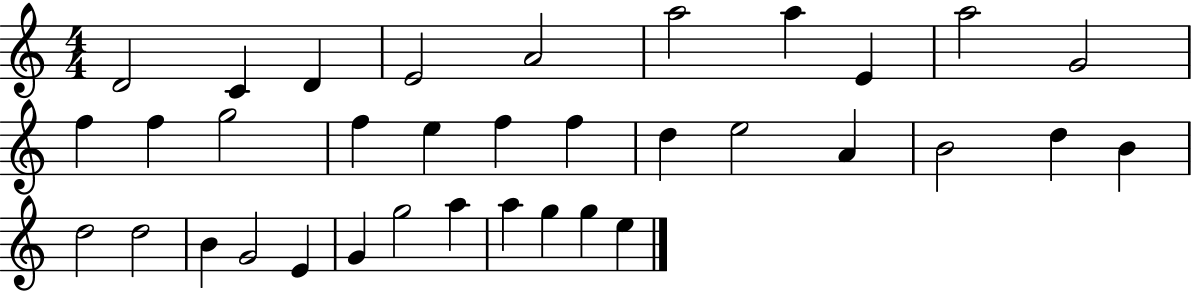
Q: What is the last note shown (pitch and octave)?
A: E5